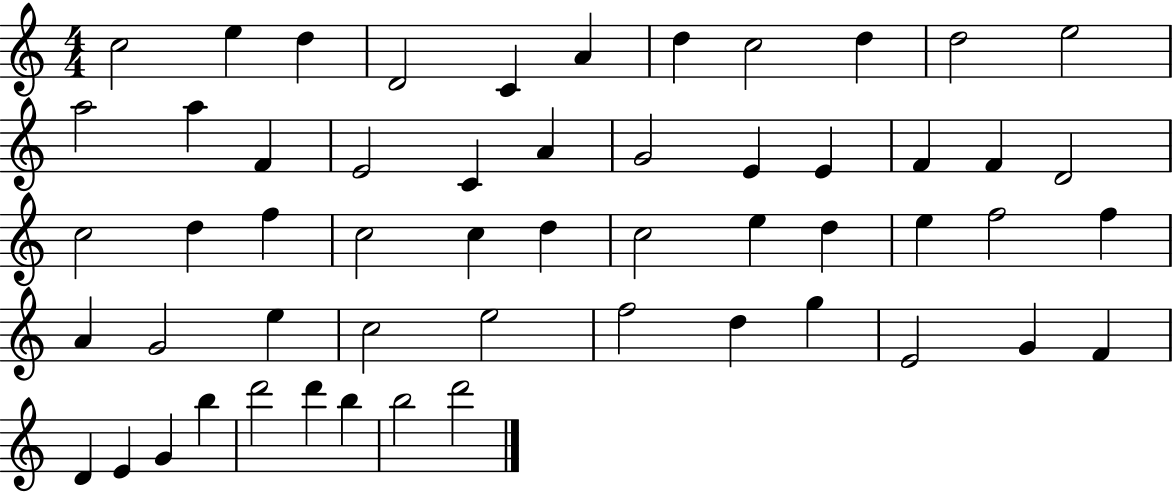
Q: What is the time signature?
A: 4/4